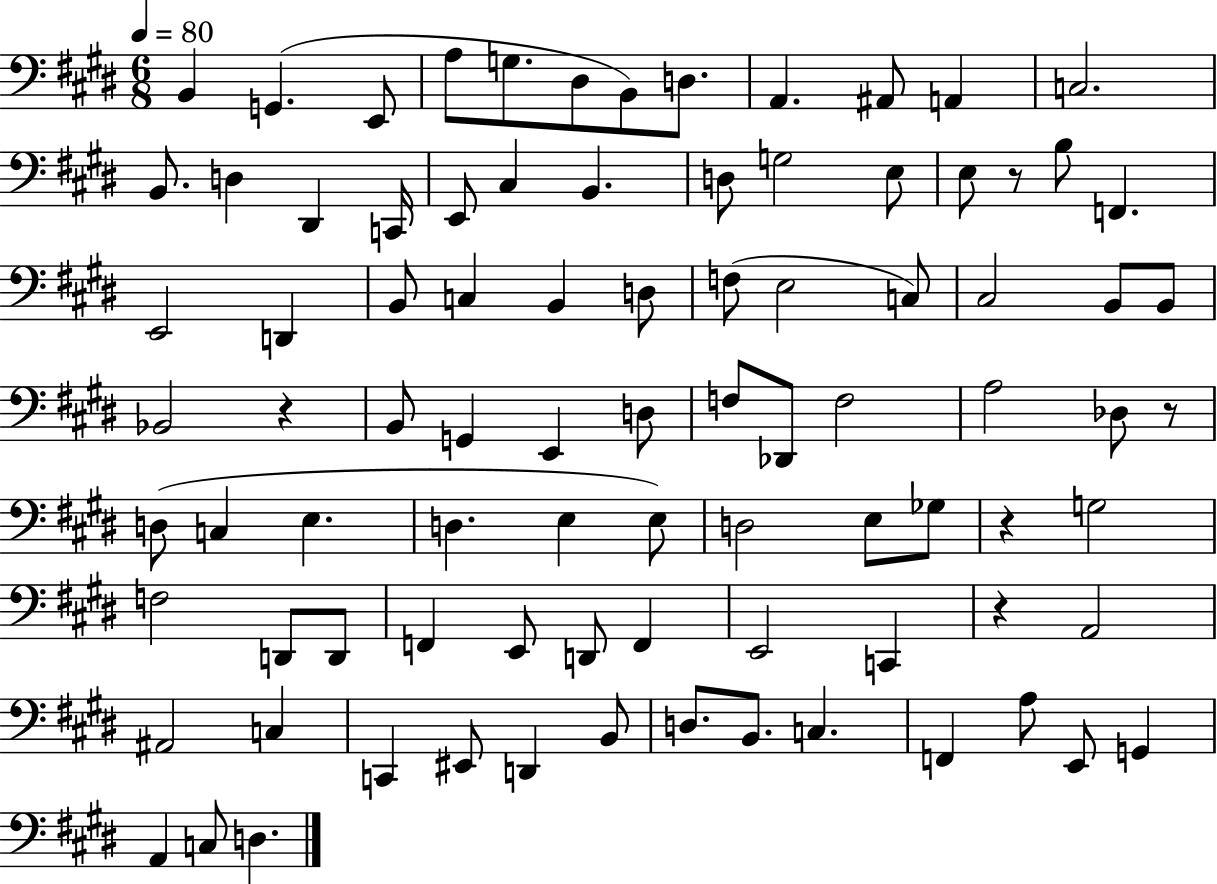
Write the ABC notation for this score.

X:1
T:
M:6/8
L:1/8
Q:1/4=80
K:E clef=bass
B,,2 (=G,,3 E,, | A, =G,3/2 D, B,,) =D,3/2 | A,,3 ^A,, =A,,2 | =C,6 |
B,,3/2 =D,2 ^D,,2 =C,,/2 | E,, C,2 B,,3 | =D, =G,4 E, | E, z B, =F,,3 |
E,,4 =D,,2 | B,, =C,2 B,,2 =D, | (=F, E,4 =C,) | C,4 B,, B,, |
_B,,4 z2 | B,, =G,,2 E,,2 =D, | =F, _D,, =F,4 | A,4 _D, z |
(=D, =C,2 E,3 | =D,3 E,2 E,) | =D,4 E, _G, | z2 =G,4 |
=F,4 =D,, =D,, | =F,,2 E,, =D,, =F,,2 | E,,4 =C,,2 | z2 A,,4 |
^A,,4 =C,2 | =C,,2 ^E,, =D,,2 B,, | =D,3/2 B,,3/2 =C,3 | =F,,2 A, E,, =G,,2 |
A,,2 =C, =D,3 |]